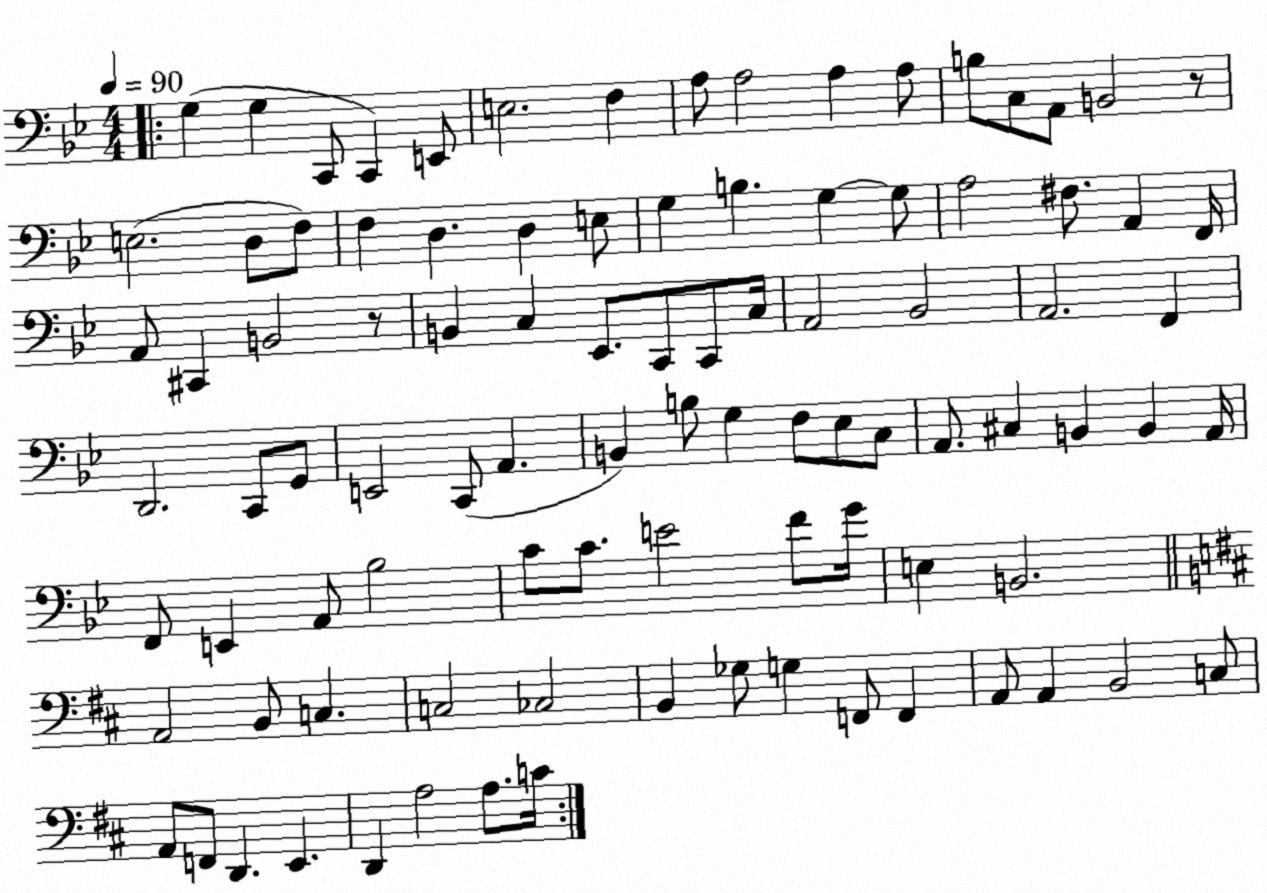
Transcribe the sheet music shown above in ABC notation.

X:1
T:
M:4/4
L:1/8
Q:1/4=90
K:Bb clef=bass
|: (G,2 G,2 C,, C,,2) =E,, | =E,6 F,2 | A, A,4 A,2 A, | =B, C, A,, =B,,4 z |
(=E,6 D, F,) | F,2 D,3 D,2 =E, | G,2 =B,3 G,2- G, | A,4 ^F,3/2 A,,2 =F,,/2 |
A,, ^C,,2 =B,,4 z | =B,,2 C,2 E,,3/2 C,, C,, C,/2 | A,,4 B,,4 | A,,6 F,,2 |
D,,6 C,, G,, | =E,,4 (C,, A,,3 | =B,,2) =B, G,2 F, E, C, | A,,3/2 ^C,2 =B,,2 =B,,2 A,,/2 |
F,, =E,,2 A,, B,4 | C C3/2 =E4 F G/2 | =E,2 =B,,6 ||
K:D clef=bass
A,,4 B,, =C,3 | =C,4 _C,4 | B,,2 _G, =G,2 =F,, =F,,2 | A,, A,,2 B,,4 =C, |
A,, =F,, D,,3 E,,3 | D,,2 A,4 A,3/2 =C/2 :|